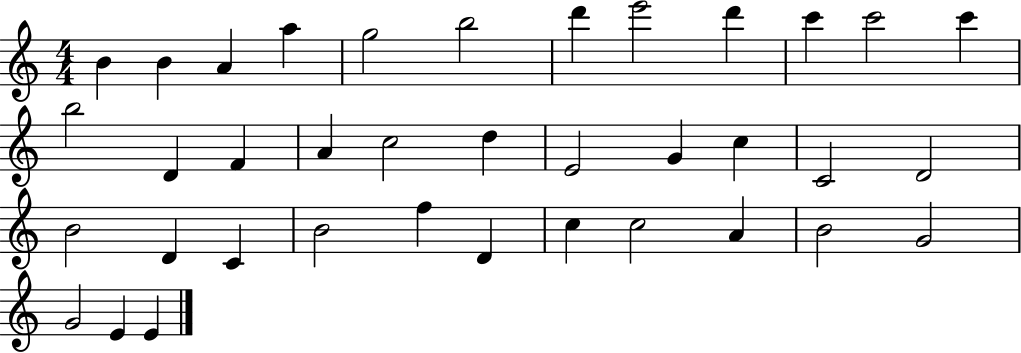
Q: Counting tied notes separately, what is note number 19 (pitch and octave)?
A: E4